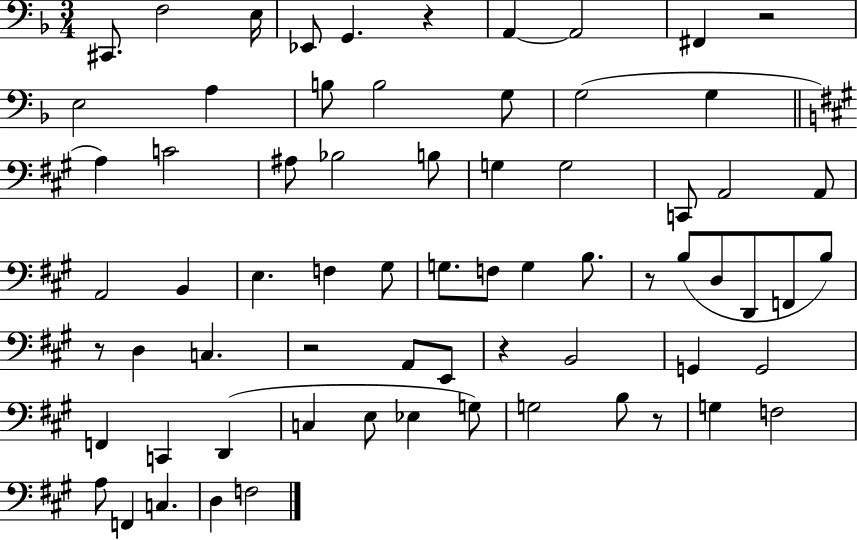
{
  \clef bass
  \numericTimeSignature
  \time 3/4
  \key f \major
  cis,8. f2 e16 | ees,8 g,4. r4 | a,4~ a,2 | fis,4 r2 | \break e2 a4 | b8 b2 g8 | g2( g4 | \bar "||" \break \key a \major a4) c'2 | ais8 bes2 b8 | g4 g2 | c,8 a,2 a,8 | \break a,2 b,4 | e4. f4 gis8 | g8. f8 g4 b8. | r8 b8( d8 d,8 f,8 b8) | \break r8 d4 c4. | r2 a,8 e,8 | r4 b,2 | g,4 g,2 | \break f,4 c,4 d,4( | c4 e8 ees4 g8) | g2 b8 r8 | g4 f2 | \break a8 f,4 c4. | d4 f2 | \bar "|."
}